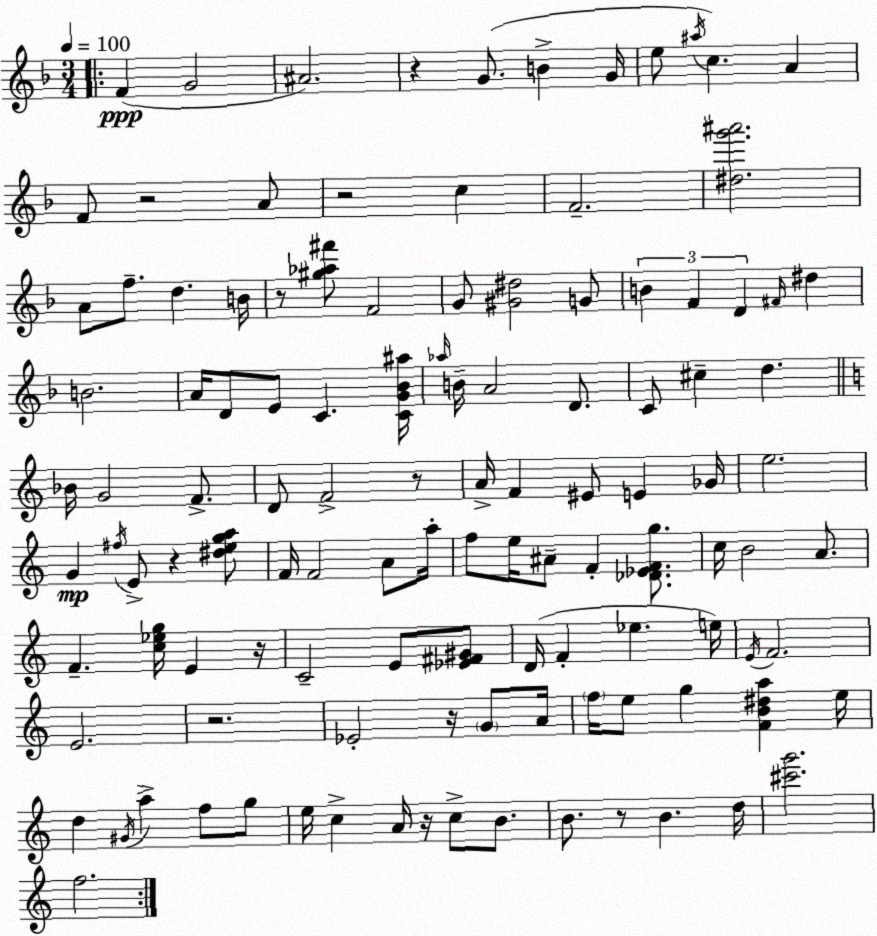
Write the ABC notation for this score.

X:1
T:
M:3/4
L:1/8
Q:1/4=100
K:Dm
|: (!ppp!F2 G4 | ^A6) | z2 (G3/2 !accent!=B2 G/2 | e {/^a/2} c3) =A2 |
F z4 A | z4 c2 | !tenuto!F6 | [^dg'^a']6 |
A !tenuto!f3/2 d3 =B/2 | z [^g_a^f'] =F4 | G [^G^d]4 =G | (3=B2 F2 D2 {^F/2} ^d2 |
=B6 | A/2 D E C3 [CGB^a]/2 | {_a/2} !tenuto!=B/2 =A4 D3/2 | C !tenuto!^c2 d3 ||
K:C
_B/2 G4 !accent!F3/2 | D !accent!F4 z | !accent!A/2 F2 ^E =E2 _G/2 | e6 |
!mp!G2 {/^f/2} !accent!E z2 [^dega] | F/2 F4 A .a/2 | f e/2 !tenuto!^A .F2 [_D_EFg]3/2 | c/2 B4 A3/2 |
!tenuto!F3 [c_eg]/2 =E2 z/2 | !tenuto!C4 E [_E^F^G] | (D/2 .F2 _e3 =e/2) | {/E/2} F6 |
E6 | z6 | ._E4 z/2 G A/2 | f/2 e g2 [FB^da]2 e/2 |
d2 {/^G/2} !accent!a2 f =g | e/2 !accent!c2 A/2 z/2 !accent!c B3/2 | B3/2 z B3 d/2 | [^c'g']6 |
f6 :|